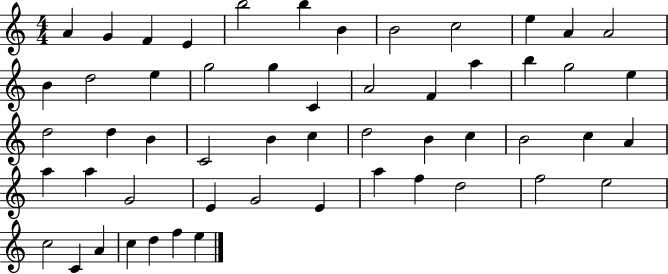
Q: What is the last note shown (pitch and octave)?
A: E5